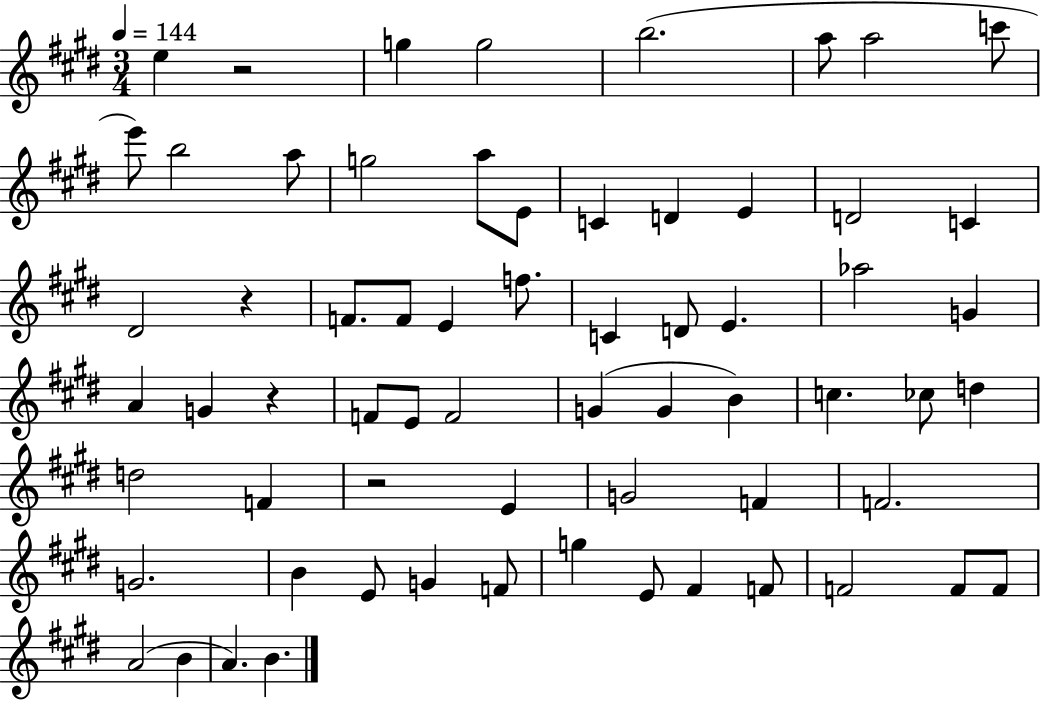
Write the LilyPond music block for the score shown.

{
  \clef treble
  \numericTimeSignature
  \time 3/4
  \key e \major
  \tempo 4 = 144
  e''4 r2 | g''4 g''2 | b''2.( | a''8 a''2 c'''8 | \break e'''8) b''2 a''8 | g''2 a''8 e'8 | c'4 d'4 e'4 | d'2 c'4 | \break dis'2 r4 | f'8. f'8 e'4 f''8. | c'4 d'8 e'4. | aes''2 g'4 | \break a'4 g'4 r4 | f'8 e'8 f'2 | g'4( g'4 b'4) | c''4. ces''8 d''4 | \break d''2 f'4 | r2 e'4 | g'2 f'4 | f'2. | \break g'2. | b'4 e'8 g'4 f'8 | g''4 e'8 fis'4 f'8 | f'2 f'8 f'8 | \break a'2( b'4 | a'4.) b'4. | \bar "|."
}